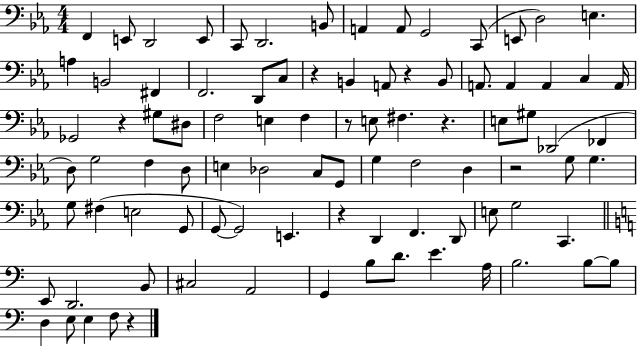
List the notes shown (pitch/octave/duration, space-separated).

F2/q E2/e D2/h E2/e C2/e D2/h. B2/e A2/q A2/e G2/h C2/e E2/e D3/h E3/q. A3/q B2/h F#2/q F2/h. D2/e C3/e R/q B2/q A2/e R/q B2/e A2/e. A2/q A2/q C3/q A2/s Gb2/h R/q G#3/e D#3/e F3/h E3/q F3/q R/e E3/e F#3/q. R/q. E3/e G#3/e Db2/h Fb2/q D3/e G3/h F3/q D3/e E3/q Db3/h C3/e G2/e G3/q F3/h D3/q R/h G3/e G3/q. G3/e F#3/q E3/h G2/e G2/e G2/h E2/q. R/q D2/q F2/q. D2/e E3/e G3/h C2/q. E2/e D2/h. B2/e C#3/h A2/h G2/q B3/e D4/e. E4/q. A3/s B3/h. B3/e B3/e D3/q E3/e E3/q F3/e R/q